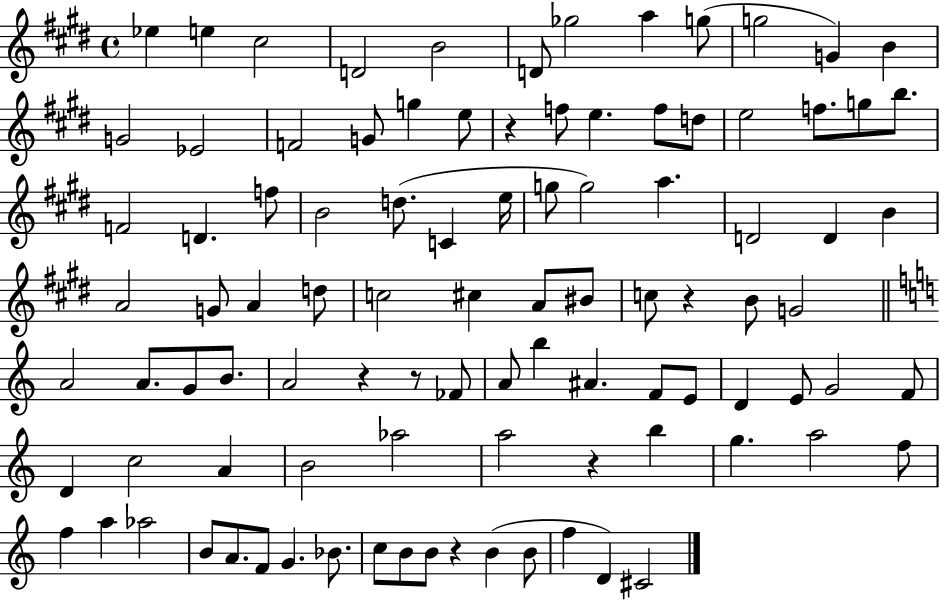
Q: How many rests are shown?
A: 6